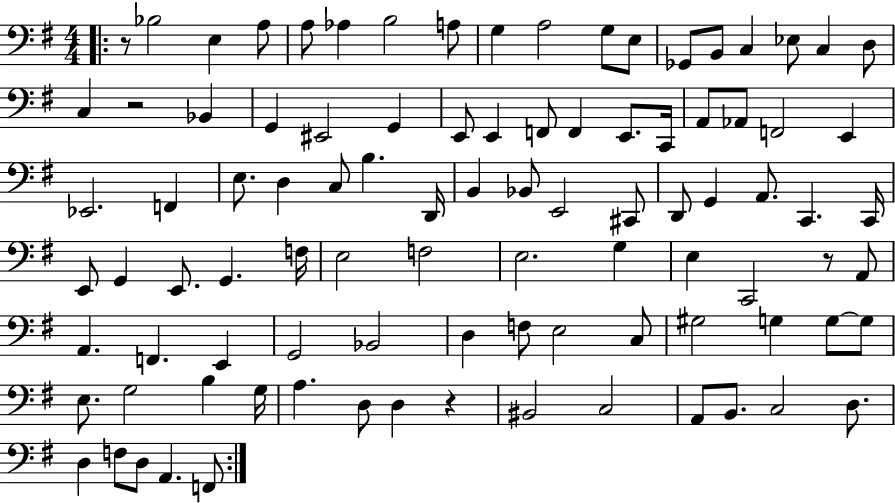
X:1
T:
M:4/4
L:1/8
K:G clef=bass
|: z _B,4 E,2 A, | A, _A,2 B,4 =A, | G,2 A,4 G, E, | _G,, B,, C,2 _E, C,2 D, |
C,2 z4 _B,,2 | G,,2 ^E,,4 G,,2 | E,, E,,2 =F,, =F,,2 E,,3/2 C,,/2 | A,, _A,, =F,,4 E,,2 |
_E,,6 =F,,2 | E,3/2 D,2 C, B,3 D,,/2 | B,,2 _B,, E,,4 ^C,, | D,, G,,2 A,,3/2 C,,3 C,,/2 |
E,, G,,2 E,,3/2 G,,3 =F,/2 | E,4 =F,4 | E,6 G,2 | E,2 C,,4 z A,, |
A,,3 =F,,3 E,,2 | G,,4 _B,,4 | D,2 =F, E,4 C, | ^G,4 =G,2 =G,- =G, |
E,3/2 G,4 B,2 G,/2 | A,3 D, D,2 z2 | ^B,,4 C,4 | A,, B,,3/2 C,4 D,3/2 |
D,2 =F, D, A,,3 =F,, :|